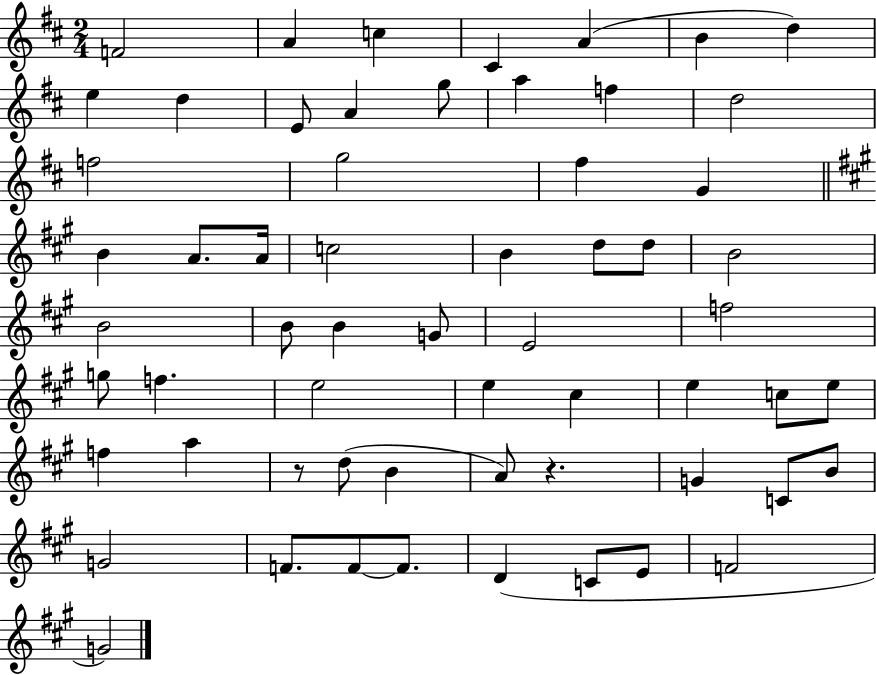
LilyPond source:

{
  \clef treble
  \numericTimeSignature
  \time 2/4
  \key d \major
  f'2 | a'4 c''4 | cis'4 a'4( | b'4 d''4) | \break e''4 d''4 | e'8 a'4 g''8 | a''4 f''4 | d''2 | \break f''2 | g''2 | fis''4 g'4 | \bar "||" \break \key a \major b'4 a'8. a'16 | c''2 | b'4 d''8 d''8 | b'2 | \break b'2 | b'8 b'4 g'8 | e'2 | f''2 | \break g''8 f''4. | e''2 | e''4 cis''4 | e''4 c''8 e''8 | \break f''4 a''4 | r8 d''8( b'4 | a'8) r4. | g'4 c'8 b'8 | \break g'2 | f'8. f'8~ f'8. | d'4( c'8 e'8 | f'2 | \break g'2) | \bar "|."
}